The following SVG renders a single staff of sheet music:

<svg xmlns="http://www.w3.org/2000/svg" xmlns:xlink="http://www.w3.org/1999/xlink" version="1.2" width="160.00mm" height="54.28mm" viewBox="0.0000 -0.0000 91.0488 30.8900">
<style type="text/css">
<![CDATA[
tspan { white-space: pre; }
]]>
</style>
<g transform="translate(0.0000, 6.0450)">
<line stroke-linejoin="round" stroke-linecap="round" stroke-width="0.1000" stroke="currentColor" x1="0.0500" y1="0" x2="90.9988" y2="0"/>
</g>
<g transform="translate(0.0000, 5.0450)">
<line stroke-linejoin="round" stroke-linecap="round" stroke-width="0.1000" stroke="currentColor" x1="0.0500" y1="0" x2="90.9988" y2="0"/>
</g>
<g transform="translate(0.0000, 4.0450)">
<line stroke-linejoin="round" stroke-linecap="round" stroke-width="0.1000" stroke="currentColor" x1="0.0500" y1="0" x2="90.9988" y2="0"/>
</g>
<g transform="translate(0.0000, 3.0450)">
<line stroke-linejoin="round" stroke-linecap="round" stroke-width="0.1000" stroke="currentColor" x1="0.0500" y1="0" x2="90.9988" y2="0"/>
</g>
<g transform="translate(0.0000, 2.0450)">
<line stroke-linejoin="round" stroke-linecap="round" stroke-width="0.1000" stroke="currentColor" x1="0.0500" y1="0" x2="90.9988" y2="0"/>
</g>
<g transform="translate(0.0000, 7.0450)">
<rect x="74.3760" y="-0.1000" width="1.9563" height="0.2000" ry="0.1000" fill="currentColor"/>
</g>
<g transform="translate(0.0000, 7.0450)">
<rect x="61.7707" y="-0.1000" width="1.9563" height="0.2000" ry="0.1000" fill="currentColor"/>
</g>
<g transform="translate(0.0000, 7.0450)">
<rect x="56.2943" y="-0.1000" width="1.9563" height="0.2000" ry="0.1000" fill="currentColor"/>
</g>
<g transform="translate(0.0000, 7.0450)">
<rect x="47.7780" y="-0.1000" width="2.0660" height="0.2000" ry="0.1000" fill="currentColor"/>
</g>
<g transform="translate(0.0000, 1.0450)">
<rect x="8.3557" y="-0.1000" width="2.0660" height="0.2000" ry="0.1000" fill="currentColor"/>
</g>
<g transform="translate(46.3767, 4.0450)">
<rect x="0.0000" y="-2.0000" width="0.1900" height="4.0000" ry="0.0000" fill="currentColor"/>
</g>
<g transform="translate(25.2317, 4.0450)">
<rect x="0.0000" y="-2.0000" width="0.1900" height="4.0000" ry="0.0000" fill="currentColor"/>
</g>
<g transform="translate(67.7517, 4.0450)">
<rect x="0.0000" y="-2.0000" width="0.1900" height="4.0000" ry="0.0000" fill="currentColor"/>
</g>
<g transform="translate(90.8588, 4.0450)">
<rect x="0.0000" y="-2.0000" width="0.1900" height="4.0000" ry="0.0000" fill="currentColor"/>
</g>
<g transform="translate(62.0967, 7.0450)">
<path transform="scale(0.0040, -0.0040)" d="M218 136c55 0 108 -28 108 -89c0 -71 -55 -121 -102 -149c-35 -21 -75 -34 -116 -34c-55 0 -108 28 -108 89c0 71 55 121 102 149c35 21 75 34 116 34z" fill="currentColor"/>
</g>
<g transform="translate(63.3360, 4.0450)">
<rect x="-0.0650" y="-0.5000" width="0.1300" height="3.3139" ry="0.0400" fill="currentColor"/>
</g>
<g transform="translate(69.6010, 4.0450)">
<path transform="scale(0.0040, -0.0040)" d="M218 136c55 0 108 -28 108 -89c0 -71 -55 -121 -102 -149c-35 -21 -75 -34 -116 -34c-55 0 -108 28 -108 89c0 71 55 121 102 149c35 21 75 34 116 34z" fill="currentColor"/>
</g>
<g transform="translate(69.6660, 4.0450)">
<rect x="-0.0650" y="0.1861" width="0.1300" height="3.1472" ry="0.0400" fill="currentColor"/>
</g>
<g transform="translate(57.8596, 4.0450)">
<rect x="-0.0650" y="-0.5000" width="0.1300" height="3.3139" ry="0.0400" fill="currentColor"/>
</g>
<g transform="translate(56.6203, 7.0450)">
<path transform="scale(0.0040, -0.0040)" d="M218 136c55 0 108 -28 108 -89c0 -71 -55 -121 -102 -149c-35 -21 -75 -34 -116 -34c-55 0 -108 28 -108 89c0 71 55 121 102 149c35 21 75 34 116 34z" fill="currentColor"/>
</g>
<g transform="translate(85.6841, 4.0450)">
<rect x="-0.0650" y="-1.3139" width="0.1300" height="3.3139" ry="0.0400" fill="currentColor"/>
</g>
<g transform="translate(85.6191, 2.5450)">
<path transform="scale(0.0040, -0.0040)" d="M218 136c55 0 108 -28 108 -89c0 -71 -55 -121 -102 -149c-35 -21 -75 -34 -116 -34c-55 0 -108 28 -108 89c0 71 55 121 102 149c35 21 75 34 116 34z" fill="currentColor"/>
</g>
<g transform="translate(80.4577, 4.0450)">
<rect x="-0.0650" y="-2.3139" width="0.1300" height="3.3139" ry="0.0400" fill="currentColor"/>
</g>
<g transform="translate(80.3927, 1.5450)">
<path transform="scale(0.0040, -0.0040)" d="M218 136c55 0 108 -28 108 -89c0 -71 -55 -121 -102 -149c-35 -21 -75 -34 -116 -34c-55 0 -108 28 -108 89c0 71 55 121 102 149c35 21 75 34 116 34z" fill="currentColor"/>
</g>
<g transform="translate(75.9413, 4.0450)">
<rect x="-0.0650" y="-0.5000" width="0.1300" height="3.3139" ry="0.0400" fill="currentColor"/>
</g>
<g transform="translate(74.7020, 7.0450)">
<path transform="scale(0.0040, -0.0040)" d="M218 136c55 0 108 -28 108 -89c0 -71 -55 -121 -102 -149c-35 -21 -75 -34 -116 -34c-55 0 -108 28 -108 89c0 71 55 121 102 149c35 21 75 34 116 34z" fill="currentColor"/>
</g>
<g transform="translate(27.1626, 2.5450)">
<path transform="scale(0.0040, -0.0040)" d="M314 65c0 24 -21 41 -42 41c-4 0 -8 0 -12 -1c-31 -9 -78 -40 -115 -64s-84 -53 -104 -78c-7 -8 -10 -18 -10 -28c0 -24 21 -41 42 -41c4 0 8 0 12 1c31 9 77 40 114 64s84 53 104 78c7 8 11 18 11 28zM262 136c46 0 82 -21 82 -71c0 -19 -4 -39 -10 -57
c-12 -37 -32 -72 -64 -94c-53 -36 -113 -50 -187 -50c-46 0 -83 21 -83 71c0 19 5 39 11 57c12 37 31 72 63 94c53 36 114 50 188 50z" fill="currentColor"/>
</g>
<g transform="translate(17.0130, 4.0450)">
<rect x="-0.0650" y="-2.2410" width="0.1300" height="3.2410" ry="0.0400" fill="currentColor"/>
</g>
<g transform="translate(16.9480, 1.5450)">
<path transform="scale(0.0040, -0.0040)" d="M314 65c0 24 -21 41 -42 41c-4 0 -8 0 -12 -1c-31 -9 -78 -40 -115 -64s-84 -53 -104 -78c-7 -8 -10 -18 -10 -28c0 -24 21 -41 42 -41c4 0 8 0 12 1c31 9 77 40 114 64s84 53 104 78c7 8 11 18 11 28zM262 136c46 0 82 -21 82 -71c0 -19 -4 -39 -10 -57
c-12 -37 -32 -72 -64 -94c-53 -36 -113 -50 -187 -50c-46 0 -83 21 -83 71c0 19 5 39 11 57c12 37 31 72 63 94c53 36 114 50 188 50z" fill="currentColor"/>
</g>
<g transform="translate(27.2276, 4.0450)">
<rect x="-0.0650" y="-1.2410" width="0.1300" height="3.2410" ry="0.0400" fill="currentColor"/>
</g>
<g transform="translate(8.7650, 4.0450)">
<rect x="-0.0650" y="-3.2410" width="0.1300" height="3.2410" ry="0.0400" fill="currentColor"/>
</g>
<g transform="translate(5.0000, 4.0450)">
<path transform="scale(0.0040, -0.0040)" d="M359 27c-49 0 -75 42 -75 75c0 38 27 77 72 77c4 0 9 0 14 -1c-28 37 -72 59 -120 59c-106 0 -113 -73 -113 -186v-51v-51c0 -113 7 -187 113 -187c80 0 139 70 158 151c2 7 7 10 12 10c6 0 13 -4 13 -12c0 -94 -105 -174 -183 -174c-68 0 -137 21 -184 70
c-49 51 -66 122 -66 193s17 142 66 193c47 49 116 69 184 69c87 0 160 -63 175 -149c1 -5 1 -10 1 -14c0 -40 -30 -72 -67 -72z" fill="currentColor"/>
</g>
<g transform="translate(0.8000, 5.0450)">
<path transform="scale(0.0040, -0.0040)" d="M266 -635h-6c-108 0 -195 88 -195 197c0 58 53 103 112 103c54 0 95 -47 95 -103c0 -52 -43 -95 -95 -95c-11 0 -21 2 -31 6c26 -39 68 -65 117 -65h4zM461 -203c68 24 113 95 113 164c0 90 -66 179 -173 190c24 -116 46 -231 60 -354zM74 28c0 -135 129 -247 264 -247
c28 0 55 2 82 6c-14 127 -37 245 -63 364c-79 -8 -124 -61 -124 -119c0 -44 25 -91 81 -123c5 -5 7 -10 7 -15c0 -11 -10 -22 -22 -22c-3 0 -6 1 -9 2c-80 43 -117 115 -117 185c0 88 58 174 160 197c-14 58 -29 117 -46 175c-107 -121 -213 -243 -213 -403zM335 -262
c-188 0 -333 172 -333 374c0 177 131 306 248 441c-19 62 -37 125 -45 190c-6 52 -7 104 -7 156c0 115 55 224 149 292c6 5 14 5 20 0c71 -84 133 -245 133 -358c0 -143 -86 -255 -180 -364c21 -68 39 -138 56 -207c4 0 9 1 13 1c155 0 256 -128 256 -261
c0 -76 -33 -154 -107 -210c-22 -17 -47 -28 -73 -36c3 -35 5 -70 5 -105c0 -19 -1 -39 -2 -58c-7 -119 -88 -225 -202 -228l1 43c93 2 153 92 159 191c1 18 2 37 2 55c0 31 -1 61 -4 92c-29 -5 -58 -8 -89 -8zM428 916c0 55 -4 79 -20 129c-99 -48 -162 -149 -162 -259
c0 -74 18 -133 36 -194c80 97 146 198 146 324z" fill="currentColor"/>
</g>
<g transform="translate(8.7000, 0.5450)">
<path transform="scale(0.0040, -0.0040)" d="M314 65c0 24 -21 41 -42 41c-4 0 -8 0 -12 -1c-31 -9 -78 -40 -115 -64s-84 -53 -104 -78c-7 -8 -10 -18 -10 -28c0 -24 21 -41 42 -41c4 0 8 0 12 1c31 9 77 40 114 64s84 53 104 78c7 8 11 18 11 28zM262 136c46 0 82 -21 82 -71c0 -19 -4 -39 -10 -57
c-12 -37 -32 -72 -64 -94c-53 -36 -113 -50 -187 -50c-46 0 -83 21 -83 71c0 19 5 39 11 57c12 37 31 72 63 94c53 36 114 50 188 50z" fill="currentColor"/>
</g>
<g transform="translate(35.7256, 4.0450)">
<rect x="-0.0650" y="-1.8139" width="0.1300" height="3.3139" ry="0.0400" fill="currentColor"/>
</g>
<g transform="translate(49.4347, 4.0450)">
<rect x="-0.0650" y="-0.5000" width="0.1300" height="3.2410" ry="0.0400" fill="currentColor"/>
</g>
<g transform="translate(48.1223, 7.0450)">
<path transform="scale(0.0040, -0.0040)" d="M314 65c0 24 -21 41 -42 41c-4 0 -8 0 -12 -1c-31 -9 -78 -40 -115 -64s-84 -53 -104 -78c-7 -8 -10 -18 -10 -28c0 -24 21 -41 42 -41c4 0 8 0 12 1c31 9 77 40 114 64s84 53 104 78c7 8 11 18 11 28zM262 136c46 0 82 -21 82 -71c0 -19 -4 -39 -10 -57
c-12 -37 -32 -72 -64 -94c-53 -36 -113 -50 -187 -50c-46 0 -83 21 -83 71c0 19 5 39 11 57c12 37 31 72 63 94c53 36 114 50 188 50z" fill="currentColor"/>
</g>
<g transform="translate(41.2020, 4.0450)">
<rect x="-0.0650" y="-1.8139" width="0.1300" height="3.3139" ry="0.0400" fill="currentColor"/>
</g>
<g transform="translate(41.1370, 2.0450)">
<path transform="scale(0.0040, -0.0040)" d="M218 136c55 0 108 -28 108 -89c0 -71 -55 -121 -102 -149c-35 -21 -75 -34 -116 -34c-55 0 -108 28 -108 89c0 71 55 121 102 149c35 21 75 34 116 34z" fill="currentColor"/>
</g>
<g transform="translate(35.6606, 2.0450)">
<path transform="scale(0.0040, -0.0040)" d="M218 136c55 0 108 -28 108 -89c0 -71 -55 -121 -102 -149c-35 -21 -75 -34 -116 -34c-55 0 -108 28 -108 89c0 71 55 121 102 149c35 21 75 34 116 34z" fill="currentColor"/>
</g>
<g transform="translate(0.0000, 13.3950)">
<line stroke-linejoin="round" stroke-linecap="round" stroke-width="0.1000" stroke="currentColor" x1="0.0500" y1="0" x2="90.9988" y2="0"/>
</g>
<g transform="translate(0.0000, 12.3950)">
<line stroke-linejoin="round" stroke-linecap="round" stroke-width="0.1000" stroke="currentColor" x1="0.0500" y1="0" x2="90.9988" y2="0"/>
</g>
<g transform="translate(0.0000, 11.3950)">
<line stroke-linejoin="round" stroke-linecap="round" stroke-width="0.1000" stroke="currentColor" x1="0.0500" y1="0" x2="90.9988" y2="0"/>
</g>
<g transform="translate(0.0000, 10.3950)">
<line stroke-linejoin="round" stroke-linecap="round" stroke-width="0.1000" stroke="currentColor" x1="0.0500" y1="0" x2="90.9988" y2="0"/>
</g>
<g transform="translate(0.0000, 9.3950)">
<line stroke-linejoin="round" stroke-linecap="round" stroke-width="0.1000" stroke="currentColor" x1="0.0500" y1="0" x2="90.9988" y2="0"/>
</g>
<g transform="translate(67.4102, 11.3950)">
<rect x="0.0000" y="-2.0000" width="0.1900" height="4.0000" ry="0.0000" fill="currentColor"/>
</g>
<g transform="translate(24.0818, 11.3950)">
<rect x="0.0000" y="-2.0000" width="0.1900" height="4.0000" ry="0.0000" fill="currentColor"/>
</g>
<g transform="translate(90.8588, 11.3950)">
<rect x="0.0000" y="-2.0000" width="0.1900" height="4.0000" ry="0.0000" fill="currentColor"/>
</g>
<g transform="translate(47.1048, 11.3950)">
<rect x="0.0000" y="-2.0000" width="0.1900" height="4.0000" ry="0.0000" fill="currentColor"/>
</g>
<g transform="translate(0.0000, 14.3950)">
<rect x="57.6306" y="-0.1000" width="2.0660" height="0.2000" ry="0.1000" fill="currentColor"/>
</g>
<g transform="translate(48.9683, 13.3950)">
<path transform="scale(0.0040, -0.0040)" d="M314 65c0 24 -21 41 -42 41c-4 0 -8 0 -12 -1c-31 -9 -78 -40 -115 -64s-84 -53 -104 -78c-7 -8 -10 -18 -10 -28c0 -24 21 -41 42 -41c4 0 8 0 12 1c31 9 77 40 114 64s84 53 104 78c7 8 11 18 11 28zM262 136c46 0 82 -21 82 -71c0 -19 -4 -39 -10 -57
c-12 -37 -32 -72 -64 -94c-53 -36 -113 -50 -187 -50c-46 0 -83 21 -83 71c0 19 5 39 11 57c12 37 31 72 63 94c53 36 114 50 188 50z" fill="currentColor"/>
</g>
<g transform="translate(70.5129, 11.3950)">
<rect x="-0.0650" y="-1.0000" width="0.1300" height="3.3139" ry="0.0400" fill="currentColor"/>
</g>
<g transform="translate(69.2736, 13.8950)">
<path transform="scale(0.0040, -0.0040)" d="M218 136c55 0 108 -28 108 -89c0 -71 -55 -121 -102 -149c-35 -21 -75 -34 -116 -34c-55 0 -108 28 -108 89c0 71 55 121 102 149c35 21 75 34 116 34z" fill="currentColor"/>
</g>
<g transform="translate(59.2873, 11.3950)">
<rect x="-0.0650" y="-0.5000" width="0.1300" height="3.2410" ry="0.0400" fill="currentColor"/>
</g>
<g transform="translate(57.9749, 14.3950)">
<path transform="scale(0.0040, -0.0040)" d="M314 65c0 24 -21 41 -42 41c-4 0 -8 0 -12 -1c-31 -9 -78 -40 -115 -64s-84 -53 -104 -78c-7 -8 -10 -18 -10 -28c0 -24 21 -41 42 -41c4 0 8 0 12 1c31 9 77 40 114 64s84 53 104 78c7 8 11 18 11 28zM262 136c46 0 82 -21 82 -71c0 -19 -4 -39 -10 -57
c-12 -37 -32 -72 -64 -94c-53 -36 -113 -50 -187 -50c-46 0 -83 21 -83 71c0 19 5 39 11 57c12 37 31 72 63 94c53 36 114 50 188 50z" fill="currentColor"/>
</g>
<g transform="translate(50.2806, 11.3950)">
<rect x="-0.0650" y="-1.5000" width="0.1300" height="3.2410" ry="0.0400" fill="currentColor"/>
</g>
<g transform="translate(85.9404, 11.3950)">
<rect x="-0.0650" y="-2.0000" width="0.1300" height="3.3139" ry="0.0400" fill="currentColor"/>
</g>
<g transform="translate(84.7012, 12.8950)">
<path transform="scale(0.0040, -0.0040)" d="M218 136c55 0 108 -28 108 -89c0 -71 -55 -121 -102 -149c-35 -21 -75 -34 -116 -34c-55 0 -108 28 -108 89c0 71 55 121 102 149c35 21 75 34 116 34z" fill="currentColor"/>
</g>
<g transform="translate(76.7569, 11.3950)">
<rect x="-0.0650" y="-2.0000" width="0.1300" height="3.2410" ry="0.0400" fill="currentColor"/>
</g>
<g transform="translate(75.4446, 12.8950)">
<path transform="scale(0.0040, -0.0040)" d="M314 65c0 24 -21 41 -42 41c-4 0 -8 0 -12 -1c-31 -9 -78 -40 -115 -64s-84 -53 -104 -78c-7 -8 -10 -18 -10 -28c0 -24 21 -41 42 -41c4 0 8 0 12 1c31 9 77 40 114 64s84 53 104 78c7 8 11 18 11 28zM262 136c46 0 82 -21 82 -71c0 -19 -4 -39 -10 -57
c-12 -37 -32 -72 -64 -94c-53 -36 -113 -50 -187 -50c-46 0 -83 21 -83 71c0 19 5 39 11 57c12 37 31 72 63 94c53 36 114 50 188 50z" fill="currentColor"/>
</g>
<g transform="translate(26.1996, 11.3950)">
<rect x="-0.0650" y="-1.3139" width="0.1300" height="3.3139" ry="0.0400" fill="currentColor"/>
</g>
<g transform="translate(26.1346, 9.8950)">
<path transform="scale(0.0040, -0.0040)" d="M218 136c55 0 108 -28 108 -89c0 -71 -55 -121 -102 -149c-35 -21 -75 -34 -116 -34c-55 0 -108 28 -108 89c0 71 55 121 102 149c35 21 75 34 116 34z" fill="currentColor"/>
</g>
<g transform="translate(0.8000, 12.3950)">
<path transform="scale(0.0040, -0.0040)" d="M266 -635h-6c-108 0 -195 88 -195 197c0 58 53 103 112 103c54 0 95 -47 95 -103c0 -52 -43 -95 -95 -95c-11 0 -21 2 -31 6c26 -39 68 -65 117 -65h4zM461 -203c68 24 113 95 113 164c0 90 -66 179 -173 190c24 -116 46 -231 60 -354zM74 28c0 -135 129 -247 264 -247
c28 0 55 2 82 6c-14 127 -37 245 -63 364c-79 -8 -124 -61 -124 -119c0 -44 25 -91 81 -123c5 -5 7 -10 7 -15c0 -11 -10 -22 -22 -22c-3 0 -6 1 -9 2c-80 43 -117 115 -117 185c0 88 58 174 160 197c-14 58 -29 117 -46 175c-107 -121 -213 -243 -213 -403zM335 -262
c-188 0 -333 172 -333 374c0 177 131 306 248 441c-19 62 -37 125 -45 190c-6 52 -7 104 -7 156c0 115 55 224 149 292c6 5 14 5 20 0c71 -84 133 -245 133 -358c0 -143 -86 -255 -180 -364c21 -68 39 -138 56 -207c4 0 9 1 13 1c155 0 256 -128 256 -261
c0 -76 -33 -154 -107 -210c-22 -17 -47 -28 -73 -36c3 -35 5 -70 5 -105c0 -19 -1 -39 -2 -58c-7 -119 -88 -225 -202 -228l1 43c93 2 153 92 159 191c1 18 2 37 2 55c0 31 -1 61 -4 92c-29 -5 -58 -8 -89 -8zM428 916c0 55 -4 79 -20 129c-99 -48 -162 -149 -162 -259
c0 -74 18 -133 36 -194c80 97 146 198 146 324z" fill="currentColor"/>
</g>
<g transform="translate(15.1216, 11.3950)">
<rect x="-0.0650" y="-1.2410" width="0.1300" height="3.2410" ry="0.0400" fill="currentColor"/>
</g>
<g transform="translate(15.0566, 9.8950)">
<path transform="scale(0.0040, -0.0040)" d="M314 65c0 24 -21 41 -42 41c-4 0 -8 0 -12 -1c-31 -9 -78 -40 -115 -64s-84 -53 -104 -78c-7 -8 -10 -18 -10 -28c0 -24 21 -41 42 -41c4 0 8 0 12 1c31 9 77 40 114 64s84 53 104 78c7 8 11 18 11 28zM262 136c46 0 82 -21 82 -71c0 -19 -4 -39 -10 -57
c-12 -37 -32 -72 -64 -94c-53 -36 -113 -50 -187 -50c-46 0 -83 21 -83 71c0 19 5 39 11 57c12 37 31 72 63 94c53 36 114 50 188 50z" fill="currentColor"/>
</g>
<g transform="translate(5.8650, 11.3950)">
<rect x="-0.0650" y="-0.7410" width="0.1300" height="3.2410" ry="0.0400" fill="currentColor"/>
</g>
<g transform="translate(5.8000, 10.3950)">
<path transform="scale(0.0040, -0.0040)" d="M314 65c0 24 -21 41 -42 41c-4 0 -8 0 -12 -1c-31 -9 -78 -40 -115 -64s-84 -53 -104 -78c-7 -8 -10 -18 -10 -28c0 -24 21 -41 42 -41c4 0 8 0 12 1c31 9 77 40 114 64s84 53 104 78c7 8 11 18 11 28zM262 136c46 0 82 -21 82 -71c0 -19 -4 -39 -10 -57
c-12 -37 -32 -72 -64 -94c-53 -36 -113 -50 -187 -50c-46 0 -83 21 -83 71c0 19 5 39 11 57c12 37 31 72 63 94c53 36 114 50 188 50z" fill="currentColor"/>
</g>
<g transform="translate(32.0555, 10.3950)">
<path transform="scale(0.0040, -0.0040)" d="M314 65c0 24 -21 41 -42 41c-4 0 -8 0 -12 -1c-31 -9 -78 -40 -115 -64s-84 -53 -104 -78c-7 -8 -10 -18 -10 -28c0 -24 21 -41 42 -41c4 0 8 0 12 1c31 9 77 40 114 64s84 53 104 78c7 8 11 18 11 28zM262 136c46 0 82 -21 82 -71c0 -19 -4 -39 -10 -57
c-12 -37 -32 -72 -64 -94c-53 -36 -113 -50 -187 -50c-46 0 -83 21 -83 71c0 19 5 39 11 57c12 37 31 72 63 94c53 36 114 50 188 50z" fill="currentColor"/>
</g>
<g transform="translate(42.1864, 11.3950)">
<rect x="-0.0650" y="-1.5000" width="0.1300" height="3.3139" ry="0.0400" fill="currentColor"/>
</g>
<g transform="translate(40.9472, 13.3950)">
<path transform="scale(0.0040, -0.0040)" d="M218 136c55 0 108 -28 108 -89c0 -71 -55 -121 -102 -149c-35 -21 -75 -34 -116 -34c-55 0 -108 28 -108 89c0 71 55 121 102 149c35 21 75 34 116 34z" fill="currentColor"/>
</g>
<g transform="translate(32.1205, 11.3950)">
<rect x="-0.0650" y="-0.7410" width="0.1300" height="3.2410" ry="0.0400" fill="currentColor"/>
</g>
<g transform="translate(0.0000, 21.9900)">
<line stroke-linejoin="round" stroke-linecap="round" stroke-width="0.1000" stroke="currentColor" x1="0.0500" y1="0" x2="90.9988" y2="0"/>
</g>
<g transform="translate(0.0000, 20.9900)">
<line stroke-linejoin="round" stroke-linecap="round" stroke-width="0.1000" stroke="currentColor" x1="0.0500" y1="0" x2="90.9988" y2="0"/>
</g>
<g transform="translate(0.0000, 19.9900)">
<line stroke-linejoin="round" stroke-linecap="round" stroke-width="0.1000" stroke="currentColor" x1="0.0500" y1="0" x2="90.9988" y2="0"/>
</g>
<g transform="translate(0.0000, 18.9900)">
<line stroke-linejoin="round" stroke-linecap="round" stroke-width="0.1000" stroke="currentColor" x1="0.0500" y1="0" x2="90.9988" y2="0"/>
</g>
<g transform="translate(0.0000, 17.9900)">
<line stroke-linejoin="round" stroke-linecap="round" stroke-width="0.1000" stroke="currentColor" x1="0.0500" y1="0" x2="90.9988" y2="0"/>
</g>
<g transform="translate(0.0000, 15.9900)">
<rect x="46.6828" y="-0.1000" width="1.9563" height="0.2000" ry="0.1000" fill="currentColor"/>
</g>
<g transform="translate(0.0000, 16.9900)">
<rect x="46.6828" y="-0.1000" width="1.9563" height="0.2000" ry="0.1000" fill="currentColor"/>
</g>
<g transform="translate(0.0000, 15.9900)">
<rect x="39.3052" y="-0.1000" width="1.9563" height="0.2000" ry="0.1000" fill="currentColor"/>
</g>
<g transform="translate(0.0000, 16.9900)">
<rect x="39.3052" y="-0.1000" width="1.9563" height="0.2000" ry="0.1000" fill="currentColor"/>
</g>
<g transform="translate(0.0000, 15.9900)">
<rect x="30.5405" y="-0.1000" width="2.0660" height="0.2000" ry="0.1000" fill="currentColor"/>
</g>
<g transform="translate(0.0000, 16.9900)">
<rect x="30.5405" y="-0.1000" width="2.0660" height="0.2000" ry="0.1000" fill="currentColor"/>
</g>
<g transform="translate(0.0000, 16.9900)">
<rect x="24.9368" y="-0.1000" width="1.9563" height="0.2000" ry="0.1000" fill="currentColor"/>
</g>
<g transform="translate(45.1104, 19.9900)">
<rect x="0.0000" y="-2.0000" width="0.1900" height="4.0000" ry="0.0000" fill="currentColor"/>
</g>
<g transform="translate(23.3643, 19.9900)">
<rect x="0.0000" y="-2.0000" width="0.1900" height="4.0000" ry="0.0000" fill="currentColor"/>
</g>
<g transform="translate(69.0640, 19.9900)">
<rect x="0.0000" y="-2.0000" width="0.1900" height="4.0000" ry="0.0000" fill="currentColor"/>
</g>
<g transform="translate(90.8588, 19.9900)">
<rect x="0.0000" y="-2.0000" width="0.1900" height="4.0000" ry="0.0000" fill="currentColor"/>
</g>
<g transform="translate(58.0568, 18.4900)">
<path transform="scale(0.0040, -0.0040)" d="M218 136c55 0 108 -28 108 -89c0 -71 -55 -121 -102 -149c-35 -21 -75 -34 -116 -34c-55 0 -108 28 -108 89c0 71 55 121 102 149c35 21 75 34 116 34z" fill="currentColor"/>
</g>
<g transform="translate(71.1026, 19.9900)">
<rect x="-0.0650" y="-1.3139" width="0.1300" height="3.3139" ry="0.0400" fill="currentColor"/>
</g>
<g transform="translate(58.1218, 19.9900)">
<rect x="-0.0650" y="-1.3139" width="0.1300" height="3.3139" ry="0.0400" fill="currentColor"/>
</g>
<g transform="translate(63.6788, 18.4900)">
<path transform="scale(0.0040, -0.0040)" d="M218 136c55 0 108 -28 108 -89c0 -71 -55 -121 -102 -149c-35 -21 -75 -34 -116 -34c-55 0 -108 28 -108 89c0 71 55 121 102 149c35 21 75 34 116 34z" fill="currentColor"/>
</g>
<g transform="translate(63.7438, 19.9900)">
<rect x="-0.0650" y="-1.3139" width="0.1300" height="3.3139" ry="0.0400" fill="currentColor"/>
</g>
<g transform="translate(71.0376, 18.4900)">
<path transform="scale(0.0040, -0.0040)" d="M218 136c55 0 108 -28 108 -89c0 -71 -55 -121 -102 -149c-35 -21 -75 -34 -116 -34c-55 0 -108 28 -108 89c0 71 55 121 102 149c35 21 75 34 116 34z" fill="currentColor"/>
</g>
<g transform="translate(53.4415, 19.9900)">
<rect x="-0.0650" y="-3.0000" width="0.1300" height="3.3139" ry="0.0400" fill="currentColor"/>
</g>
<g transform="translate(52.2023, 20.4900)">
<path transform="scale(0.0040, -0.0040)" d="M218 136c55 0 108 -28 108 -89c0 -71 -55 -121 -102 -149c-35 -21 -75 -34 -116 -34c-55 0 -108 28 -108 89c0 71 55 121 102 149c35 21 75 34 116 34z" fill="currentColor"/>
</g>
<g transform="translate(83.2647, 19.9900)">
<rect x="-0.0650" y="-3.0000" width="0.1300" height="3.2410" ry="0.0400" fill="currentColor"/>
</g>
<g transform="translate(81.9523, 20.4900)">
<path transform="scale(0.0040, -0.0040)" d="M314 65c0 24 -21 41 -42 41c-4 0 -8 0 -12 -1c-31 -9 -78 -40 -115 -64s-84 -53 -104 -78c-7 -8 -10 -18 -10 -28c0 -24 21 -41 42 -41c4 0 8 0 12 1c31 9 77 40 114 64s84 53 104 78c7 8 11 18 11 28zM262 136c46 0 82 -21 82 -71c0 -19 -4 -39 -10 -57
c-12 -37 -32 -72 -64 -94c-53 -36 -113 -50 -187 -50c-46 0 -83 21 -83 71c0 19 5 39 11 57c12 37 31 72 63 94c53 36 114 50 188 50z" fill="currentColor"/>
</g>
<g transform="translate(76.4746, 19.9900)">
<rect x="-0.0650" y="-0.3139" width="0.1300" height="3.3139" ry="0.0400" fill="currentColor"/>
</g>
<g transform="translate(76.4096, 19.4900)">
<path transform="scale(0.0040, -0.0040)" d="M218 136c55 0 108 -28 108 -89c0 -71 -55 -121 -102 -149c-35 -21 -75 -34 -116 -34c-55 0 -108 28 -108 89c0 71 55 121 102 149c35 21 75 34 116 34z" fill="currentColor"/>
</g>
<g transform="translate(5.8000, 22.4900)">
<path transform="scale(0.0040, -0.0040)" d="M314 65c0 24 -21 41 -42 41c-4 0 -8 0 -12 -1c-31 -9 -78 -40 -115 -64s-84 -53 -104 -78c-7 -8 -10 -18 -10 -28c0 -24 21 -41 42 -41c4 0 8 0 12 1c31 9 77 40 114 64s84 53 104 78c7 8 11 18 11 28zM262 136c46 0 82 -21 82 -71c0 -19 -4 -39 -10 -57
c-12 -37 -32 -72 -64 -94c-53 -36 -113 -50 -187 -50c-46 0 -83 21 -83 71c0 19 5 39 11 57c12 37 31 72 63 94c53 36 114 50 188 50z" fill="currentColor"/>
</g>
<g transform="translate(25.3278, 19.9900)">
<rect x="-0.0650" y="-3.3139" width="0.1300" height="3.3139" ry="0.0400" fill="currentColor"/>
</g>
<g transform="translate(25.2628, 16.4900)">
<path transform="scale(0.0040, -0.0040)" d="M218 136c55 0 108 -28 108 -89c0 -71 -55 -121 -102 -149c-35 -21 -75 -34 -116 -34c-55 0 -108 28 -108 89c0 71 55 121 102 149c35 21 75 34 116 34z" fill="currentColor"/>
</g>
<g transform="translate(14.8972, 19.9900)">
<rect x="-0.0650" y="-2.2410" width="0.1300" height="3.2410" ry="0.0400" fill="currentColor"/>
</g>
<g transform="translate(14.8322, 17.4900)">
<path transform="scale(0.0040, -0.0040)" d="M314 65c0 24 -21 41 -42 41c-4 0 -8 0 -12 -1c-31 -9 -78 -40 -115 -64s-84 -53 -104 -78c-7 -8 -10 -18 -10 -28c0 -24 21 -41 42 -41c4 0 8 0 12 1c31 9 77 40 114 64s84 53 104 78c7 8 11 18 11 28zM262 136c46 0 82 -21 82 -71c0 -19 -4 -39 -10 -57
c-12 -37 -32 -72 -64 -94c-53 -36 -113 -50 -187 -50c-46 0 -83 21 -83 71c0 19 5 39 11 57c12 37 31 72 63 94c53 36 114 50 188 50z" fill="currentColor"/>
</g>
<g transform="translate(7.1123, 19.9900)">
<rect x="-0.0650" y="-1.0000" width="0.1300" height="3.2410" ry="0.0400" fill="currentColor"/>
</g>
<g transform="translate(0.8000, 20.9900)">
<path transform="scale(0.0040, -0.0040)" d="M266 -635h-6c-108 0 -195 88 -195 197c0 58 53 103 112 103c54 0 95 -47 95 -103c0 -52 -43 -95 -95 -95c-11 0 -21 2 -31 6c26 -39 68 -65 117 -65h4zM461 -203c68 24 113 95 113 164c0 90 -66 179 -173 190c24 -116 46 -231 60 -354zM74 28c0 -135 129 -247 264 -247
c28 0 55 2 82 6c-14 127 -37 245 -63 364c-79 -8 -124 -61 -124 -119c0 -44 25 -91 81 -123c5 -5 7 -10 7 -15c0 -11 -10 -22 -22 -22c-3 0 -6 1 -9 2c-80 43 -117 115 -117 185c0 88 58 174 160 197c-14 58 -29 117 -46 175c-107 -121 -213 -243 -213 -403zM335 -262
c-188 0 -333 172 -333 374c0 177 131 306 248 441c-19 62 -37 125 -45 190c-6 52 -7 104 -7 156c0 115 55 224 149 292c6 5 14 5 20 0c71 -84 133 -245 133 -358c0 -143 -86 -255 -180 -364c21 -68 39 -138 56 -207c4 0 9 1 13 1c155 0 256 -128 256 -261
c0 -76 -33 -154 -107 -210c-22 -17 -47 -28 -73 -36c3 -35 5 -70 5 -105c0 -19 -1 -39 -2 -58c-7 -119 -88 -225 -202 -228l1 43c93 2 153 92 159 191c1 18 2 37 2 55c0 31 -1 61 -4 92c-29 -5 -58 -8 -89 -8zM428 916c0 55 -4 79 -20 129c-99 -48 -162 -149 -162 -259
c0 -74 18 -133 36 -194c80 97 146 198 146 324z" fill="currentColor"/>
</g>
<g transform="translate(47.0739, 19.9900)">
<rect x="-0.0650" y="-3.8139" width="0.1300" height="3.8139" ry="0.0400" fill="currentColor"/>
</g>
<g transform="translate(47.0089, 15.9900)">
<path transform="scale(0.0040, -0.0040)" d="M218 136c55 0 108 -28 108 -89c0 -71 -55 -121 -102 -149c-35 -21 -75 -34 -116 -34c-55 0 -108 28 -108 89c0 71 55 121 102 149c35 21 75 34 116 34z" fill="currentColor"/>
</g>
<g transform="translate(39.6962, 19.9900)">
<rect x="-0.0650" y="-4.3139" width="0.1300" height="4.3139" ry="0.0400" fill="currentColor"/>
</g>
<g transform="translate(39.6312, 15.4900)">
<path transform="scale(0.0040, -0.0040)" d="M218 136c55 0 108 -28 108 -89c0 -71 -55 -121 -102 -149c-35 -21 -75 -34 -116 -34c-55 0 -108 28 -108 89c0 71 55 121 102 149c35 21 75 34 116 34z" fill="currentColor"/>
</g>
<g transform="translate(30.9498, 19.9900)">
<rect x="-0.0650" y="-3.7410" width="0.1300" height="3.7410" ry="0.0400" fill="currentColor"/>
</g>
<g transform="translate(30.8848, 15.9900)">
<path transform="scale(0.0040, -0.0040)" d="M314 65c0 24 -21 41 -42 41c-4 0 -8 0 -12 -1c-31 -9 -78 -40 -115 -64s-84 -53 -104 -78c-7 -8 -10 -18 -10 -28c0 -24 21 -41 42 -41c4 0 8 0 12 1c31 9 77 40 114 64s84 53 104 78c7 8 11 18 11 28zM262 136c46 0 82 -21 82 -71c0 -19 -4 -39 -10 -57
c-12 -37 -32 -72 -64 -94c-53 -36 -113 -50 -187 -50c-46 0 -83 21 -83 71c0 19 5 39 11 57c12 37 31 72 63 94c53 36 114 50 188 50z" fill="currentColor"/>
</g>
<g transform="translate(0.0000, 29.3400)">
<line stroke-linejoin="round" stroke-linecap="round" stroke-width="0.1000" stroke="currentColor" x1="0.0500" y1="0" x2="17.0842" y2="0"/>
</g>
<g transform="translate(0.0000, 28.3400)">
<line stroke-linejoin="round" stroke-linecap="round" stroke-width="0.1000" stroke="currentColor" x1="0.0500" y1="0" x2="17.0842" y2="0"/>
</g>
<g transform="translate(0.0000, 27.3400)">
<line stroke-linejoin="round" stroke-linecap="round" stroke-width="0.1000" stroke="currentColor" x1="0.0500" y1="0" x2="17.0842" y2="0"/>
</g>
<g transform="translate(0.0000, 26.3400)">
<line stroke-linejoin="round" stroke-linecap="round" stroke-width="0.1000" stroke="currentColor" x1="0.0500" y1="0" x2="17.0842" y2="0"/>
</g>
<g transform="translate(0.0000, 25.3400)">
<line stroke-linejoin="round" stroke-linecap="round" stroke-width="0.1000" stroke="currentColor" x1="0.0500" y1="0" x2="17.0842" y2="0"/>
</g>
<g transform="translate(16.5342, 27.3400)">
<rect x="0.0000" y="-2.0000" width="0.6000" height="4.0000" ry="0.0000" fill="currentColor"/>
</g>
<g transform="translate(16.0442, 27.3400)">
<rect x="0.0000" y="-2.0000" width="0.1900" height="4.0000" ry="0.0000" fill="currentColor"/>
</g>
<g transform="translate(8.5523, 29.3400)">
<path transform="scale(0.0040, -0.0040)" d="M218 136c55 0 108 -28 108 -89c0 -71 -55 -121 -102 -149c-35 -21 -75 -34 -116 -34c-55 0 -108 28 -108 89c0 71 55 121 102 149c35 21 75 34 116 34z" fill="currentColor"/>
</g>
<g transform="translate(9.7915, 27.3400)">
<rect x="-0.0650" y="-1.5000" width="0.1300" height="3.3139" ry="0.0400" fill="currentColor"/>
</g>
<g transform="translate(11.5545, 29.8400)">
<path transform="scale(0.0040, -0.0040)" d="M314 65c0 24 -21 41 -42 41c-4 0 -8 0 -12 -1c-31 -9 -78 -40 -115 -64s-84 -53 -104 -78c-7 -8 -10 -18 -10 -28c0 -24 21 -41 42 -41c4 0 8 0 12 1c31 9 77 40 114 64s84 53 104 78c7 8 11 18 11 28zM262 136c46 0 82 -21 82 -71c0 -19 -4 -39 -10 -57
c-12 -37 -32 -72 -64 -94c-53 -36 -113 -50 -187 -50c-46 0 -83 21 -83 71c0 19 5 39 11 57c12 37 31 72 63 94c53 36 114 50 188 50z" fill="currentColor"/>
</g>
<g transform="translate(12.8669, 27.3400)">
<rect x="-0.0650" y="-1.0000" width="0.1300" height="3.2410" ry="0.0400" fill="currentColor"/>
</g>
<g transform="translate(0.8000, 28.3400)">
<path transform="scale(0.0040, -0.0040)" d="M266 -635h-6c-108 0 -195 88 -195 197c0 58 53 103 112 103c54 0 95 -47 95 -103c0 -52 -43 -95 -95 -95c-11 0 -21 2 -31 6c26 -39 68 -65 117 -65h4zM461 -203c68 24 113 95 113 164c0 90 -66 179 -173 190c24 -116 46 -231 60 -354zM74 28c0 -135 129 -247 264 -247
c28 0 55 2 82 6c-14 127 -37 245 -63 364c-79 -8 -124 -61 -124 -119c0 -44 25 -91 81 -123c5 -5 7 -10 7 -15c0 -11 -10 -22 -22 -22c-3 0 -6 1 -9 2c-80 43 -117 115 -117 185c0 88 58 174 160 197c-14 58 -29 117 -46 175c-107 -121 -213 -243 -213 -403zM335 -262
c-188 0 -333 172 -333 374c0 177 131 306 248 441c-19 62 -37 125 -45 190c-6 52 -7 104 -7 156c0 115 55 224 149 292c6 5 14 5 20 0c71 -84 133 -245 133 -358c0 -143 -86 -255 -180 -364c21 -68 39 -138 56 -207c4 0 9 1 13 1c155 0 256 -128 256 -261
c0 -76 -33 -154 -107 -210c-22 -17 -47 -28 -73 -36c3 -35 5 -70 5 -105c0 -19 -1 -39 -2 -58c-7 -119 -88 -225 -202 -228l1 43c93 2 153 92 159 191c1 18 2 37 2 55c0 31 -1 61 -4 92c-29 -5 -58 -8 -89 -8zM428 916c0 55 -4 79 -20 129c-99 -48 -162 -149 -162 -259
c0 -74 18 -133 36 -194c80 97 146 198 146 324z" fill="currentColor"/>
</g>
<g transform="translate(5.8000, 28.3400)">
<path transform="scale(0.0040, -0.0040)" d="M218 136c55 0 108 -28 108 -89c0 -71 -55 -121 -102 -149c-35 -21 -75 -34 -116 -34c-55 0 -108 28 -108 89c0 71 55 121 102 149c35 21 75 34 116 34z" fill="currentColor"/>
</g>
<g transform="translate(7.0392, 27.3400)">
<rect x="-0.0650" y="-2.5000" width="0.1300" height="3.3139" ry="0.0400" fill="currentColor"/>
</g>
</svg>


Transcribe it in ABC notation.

X:1
T:
M:C
L:1/8
K:C
b4 g4 | e4 f2 f2 | C4 C2 C2 | B2 C2 g2 e2 |
d4 e4 | e2 d4 E2 | E4 C4 | D2 F4 F2 |
D4 g4 | b2 c'4 d'2 | c'2 A2 e2 e2 | e2 c2 A4 |
G2 E2 D4 |]